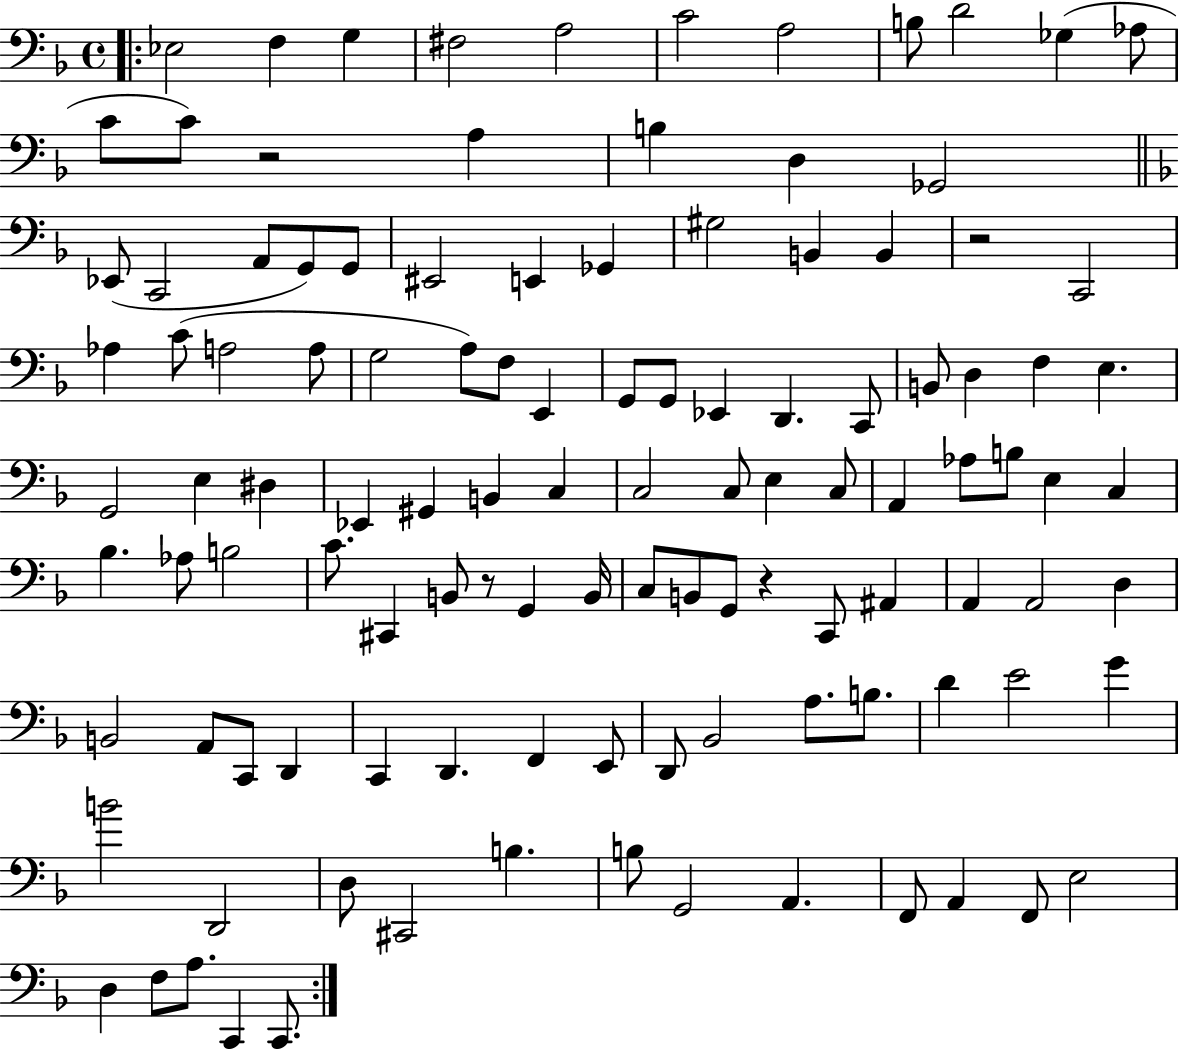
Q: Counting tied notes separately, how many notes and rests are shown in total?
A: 114